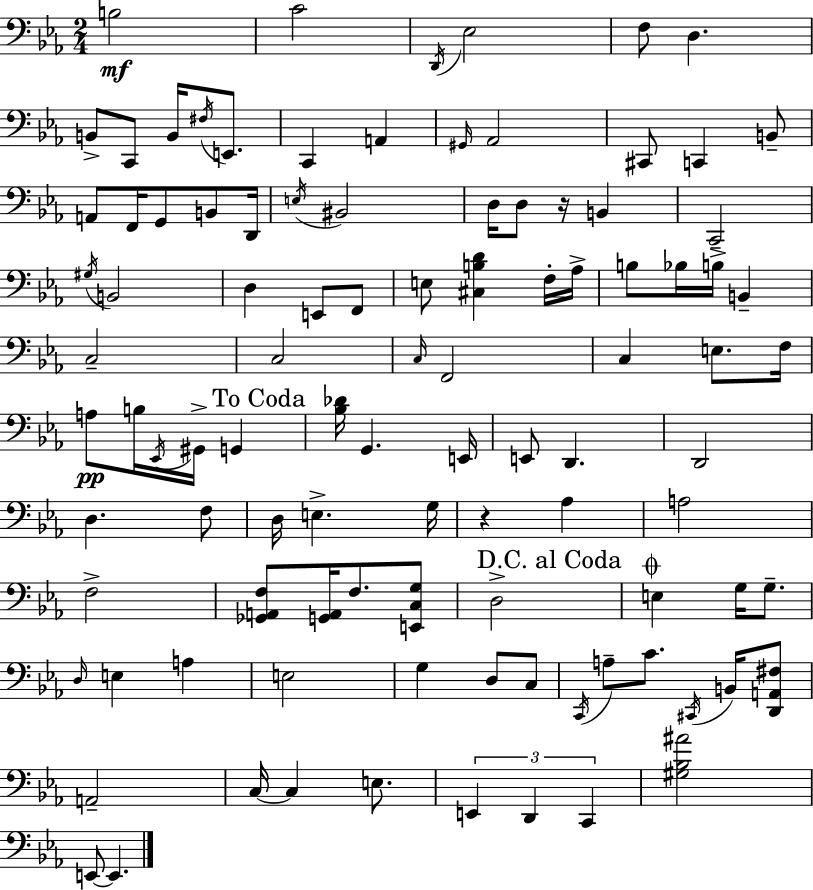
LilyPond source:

{
  \clef bass
  \numericTimeSignature
  \time 2/4
  \key c \minor
  b2\mf | c'2 | \acciaccatura { d,16 } ees2 | f8 d4. | \break b,8-> c,8 b,16 \acciaccatura { fis16 } e,8. | c,4 a,4 | \grace { gis,16 } aes,2 | cis,8 c,4 b,8-- | \break a,8 f,16 g,8 b,8 d,16 | \acciaccatura { e16 } bis,2 | d16 d8 r16 b,4 | c,2-- | \break \acciaccatura { gis16 } b,2 | d4 e,8 f,8 | e8 <cis b d'>4 f16-. aes16-> | b8 bes16 b16-> b,4-- | \break c2-- | c2 | \grace { c16 } f,2 | c4 e8. f16 | \break a8\pp b16 \acciaccatura { ees,16 } gis,16-> g,4 | \once \override Score.RehearsalMark.break-visibility = #begin-of-line-invisible \once \override Score.RehearsalMark.self-alignment-X = #RIGHT \mark "To Coda" <bes des'>16 g,4. e,16 | e,8 d,4. | d,2 | \break d4. f8 | d16 e4.-> g16 | r4 aes4 | a2 | \break f2-> | <ges, a, f>8 <g, a,>16 f8. <e, c g>8 | d2-> | \once \override Score.RehearsalMark.break-visibility = #begin-of-line-invisible \once \override Score.RehearsalMark.self-alignment-X = #RIGHT \mark "D.C. al Coda" <>^\markup { \musicglyph "scripts.coda" } e4 g16 g8.-- | \break \grace { d16 } e4 a4 | e2 | g4 d8 c8 | \acciaccatura { c,16 } a8-- c'8. \acciaccatura { cis,16 } b,16 <d, a, fis>8 | \break a,2-- | c16~ c4 e8. | \tuplet 3/2 { e,4 d,4 c,4 } | <gis bes ais'>2 | \break e,8~ e,4. | \bar "|."
}